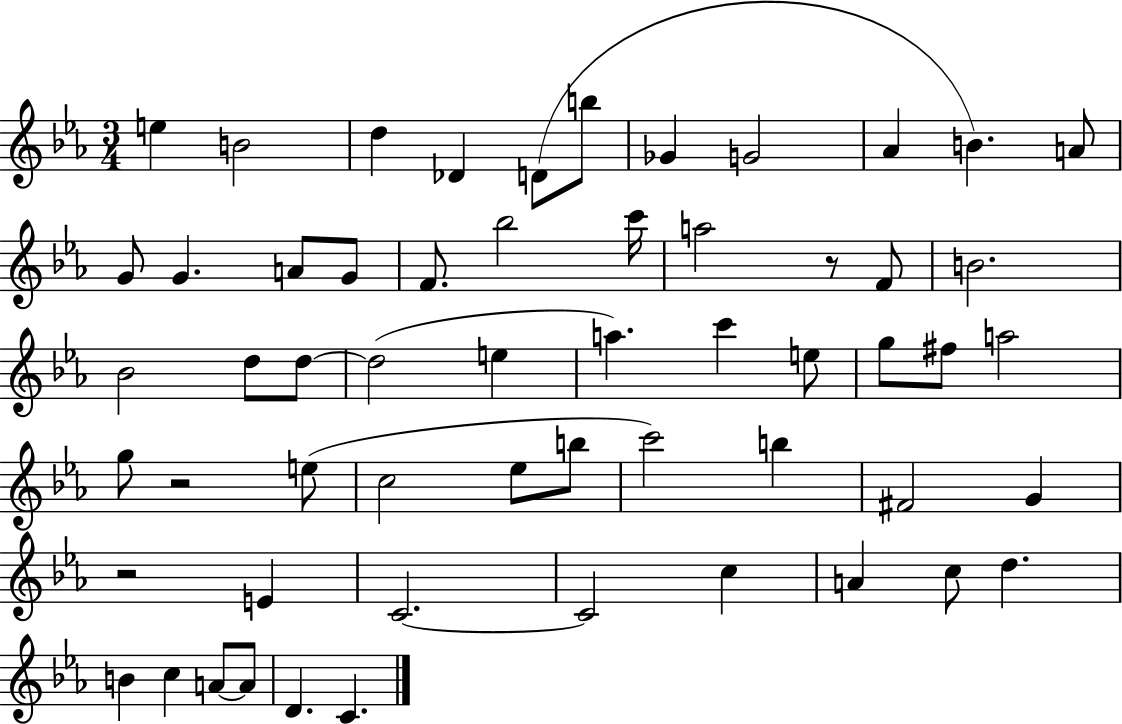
E5/q B4/h D5/q Db4/q D4/e B5/e Gb4/q G4/h Ab4/q B4/q. A4/e G4/e G4/q. A4/e G4/e F4/e. Bb5/h C6/s A5/h R/e F4/e B4/h. Bb4/h D5/e D5/e D5/h E5/q A5/q. C6/q E5/e G5/e F#5/e A5/h G5/e R/h E5/e C5/h Eb5/e B5/e C6/h B5/q F#4/h G4/q R/h E4/q C4/h. C4/h C5/q A4/q C5/e D5/q. B4/q C5/q A4/e A4/e D4/q. C4/q.